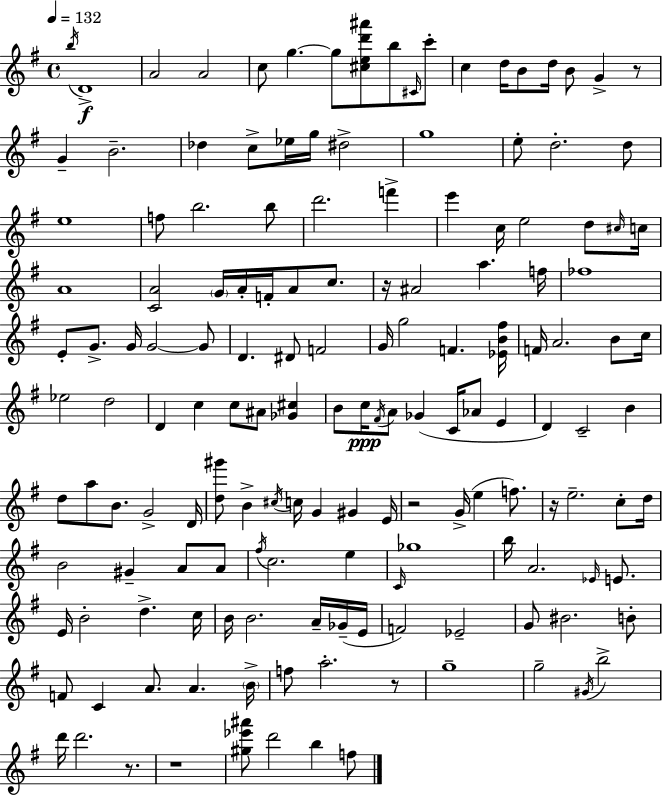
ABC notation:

X:1
T:
M:C
L:1/8
Q:1/4=132
K:G
{/b/2} !f!!accent!D8 | A4 A4 | c g3- g [^ced'^a'] b {^C/2} .=c' | c2 d/2 B d/2 B !accent!G2 z |
!tenuto!G2 !tenuto!B6 | _d2 !accent!c _e/2 g/2 !accent!^d4 | g8 | .e .d6 d |
e8 | =f b6 b | d'6 !accent!=f'2 | e'2 c/2 e4 d {^c/2} =c/2 |
A8 | [CA]4 G/2 .A/2 .=F/2 A c3/2 | z/2 ^A4 =a3 =f/2 | _f8 |
.E !accent!G3/2 G/2 G4- G | D3 ^D =F4 | G/2 g4 =F3 [_EB^f]/2 | =F/2 A6 B c/2 |
_e4 d4 | D2 c2 c ^A [_G^c]2 | B !ppp!c/2 {/F/2} A (_G2 C/2 _A E2 | D2) !tenuto!C4 B2 |
d a B3/2 !accent!G4 D/2 | [d^g'] !accent!B2 {/^c/2} =c/2 =G2 ^G2 E/2 | z4 (!accent!G/2 e2 =f3/2) | z/2 !tenuto!e6 .c d/2 |
B4 !tenuto!^G2 A A | {/f/2} c6 e2 | {C/2} _g8 | b/2 A6 {_E/2} =E3/2 |
E/2 .B4 !accent!d3 c/2 | B/2 B6 !tenuto!A/2 (!tenuto!_G/2 E/2 | =F4) !tenuto!_E4 | G ^B6 .=B |
=F C2 A3/2 A3 !accent!B/2 | =f .a6 z | !tenuto!g8 | !tenuto!g4 {/^G/2} !accent!b4 |
d'/2 d'6 z3/2 | z8 | [^g_e'^a'] d'4 b2 =f |]